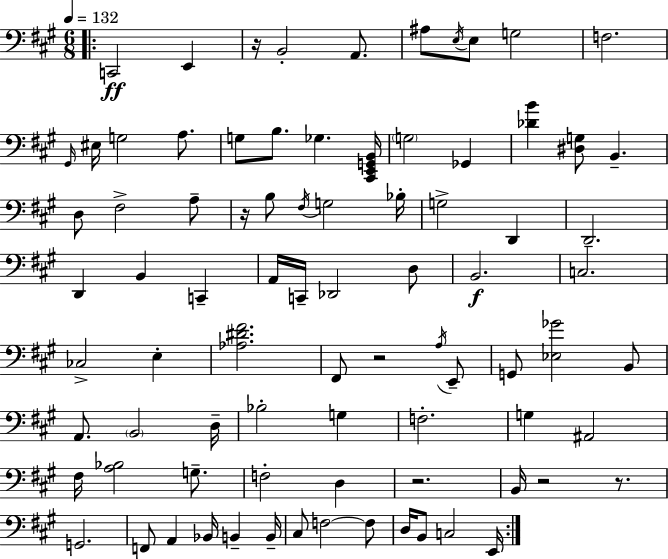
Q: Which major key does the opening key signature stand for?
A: A major